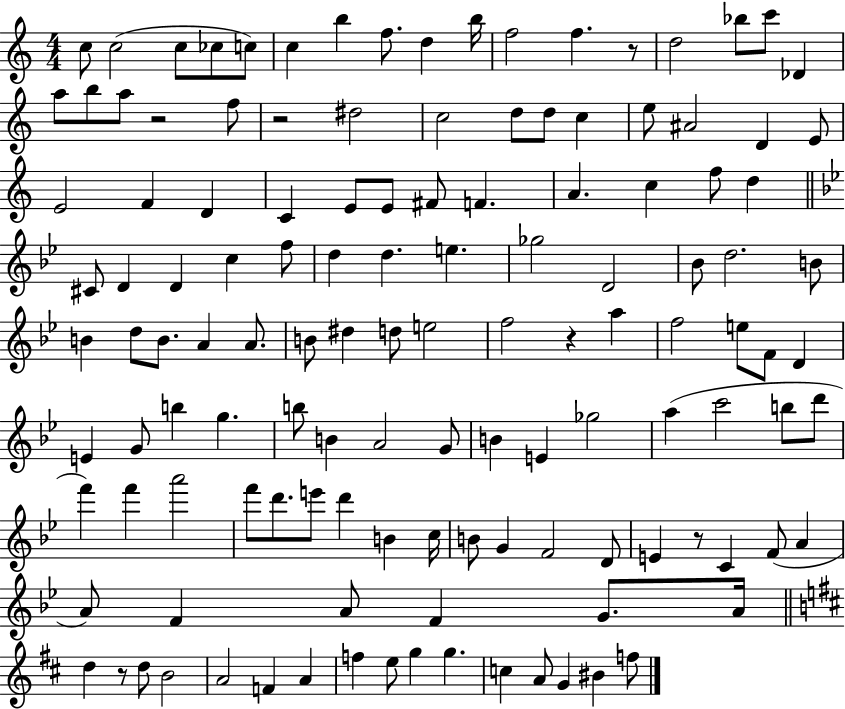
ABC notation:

X:1
T:
M:4/4
L:1/8
K:C
c (c4 c _c =c) | c2 b2 f3/2 d2 b/2 | f4 f3 z | d4 _b c' _D2 |
a b a z4 f | z4 ^d4 | c4 d d c2 | e ^A4 D2 E |
E4 F2 D2 | C2 E E ^F =F3 | A3 c2 f d2 ||
K:Bb
^C D2 D2 =c2 f | d2 d3 =e3 | _g4 D4 | B d6 =B |
=B2 d =B3/2 A2 A3/2 | =B ^d2 =d =e4 | f4 z2 a2 | f4 =e F D2 |
=E2 G =b2 g3 | =b =B2 A4 G | =B2 =E2 _g4 | (a2 c'4 =b d' |
f'2) f'2 a'4 | f' d'3/2 =e' d'2 =B2 c/2 | =B G2 F4 D | =E2 z C2 (F A2 |
A) F2 A F2 G3/2 A/2 ||
K:D
d2 z d B4 | A4 =F2 A2 | =f2 e g2 g3 | =c2 A G2 ^B2 =f |]